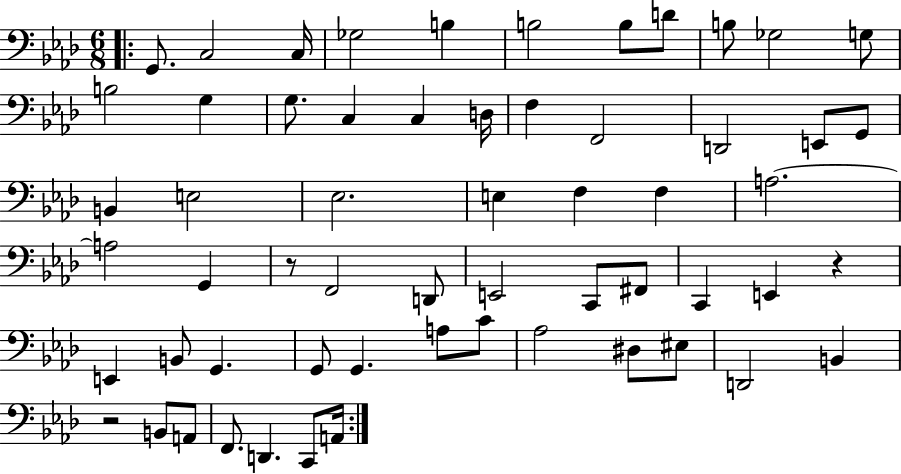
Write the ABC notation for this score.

X:1
T:
M:6/8
L:1/8
K:Ab clef=bass
|: G,,3/2 C,4 C,/2 | _G,4 =B,2 | =B,4 =B, =D | =B, _G,4 =G, |
=B,4 G,2 | G,3/2 C,2 C,2 =D,/2 | F,2 F,,4 | =D,,4 =E,, G,, |
=B,,2 =E,4 | E,6 | =E,2 F,2 F,2 | =A,6- |
=A,4 G,,2 | z F,,4 =D,, | =E,,4 C,, ^F,, | C,,2 =E,,2 z2 |
=E,,2 =B,, G,,3 | G,, G,,3 =A, C | A,4 ^D, ^E, | =D,,4 =B,,2 |
z4 =B,, =A,, | F,,3/2 =D,,3 C,, =A,,/2 :|